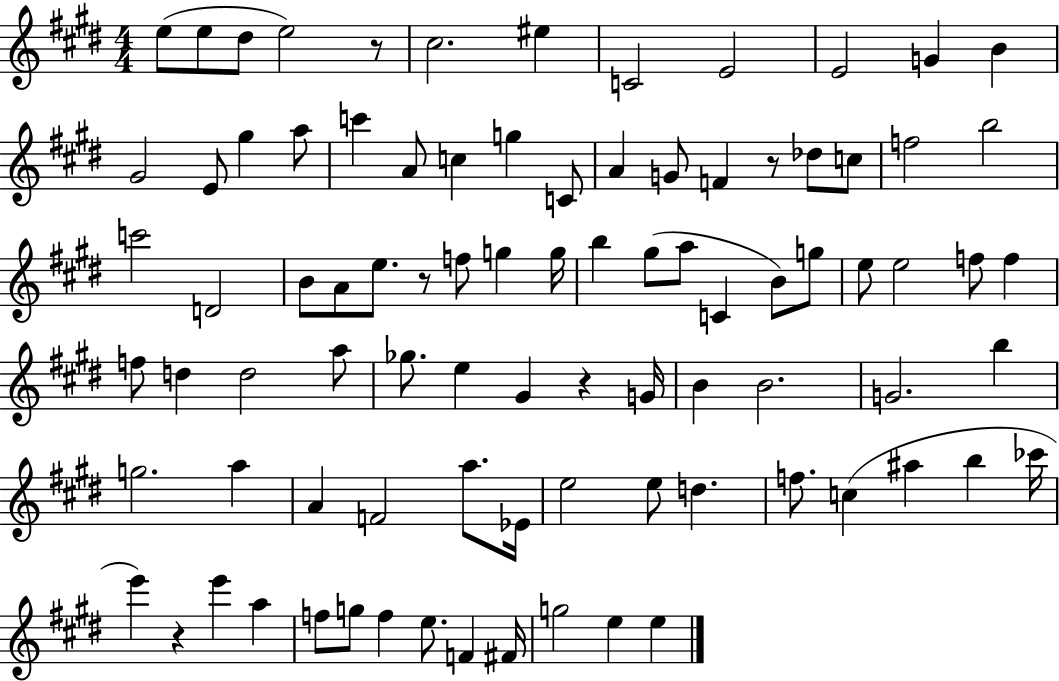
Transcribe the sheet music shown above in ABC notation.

X:1
T:
M:4/4
L:1/8
K:E
(e e d e4) z | c6 ^e2 | =C4 E4 | E4 =G2 B2 |
G4 E g2 a | =c'2 A =c2 =g2 =C | A2 =G =F2 z _d =c | =f4 b4 |
=c'4 =D4 | B A e3/2 z =f =g2 =g/2 | b2 (g a =C2 B) =g | e e4 =f =f2 |
=f =d2 =d4 a | _g3/2 e2 ^G2 z2 =G/2 | B2 B6 | =G6 b2 |
=g6 a2 | A2 =F4 a3/2 _E/2 | e4 e =d3 | =f3/2 (=c2 ^a2 b2 _c'/2 |
e'2) z2 e'2 a2 | =f =g =f2 e3/2 =F2 ^F/2 | =g4 e2 e2 |]